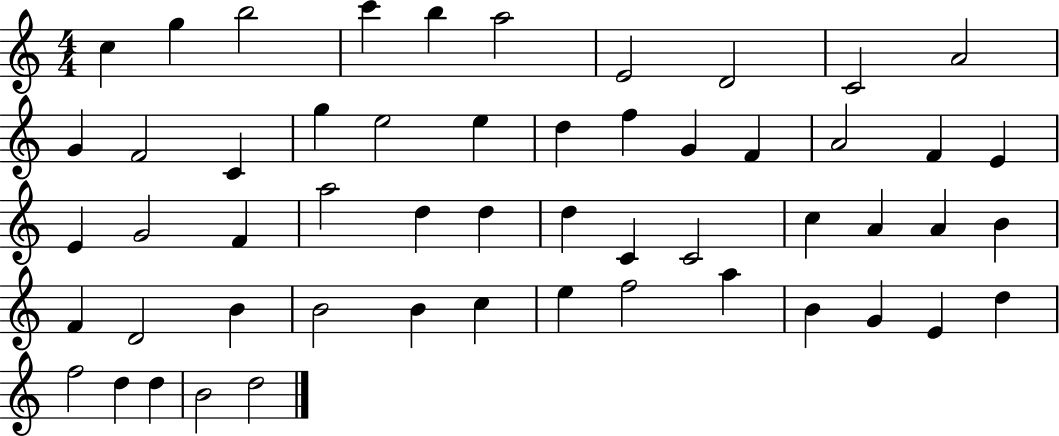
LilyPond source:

{
  \clef treble
  \numericTimeSignature
  \time 4/4
  \key c \major
  c''4 g''4 b''2 | c'''4 b''4 a''2 | e'2 d'2 | c'2 a'2 | \break g'4 f'2 c'4 | g''4 e''2 e''4 | d''4 f''4 g'4 f'4 | a'2 f'4 e'4 | \break e'4 g'2 f'4 | a''2 d''4 d''4 | d''4 c'4 c'2 | c''4 a'4 a'4 b'4 | \break f'4 d'2 b'4 | b'2 b'4 c''4 | e''4 f''2 a''4 | b'4 g'4 e'4 d''4 | \break f''2 d''4 d''4 | b'2 d''2 | \bar "|."
}